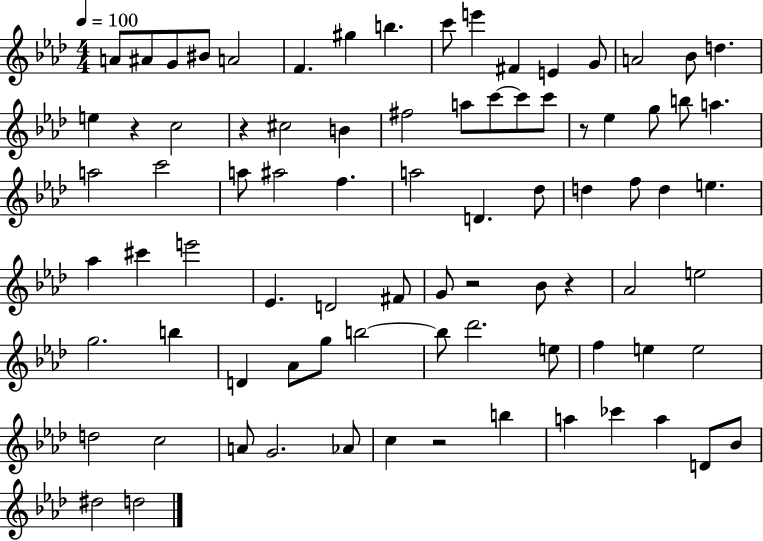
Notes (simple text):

A4/e A#4/e G4/e B#4/e A4/h F4/q. G#5/q B5/q. C6/e E6/q F#4/q E4/q G4/e A4/h Bb4/e D5/q. E5/q R/q C5/h R/q C#5/h B4/q F#5/h A5/e C6/e C6/e C6/e R/e Eb5/q G5/e B5/e A5/q. A5/h C6/h A5/e A#5/h F5/q. A5/h D4/q. Db5/e D5/q F5/e D5/q E5/q. Ab5/q C#6/q E6/h Eb4/q. D4/h F#4/e G4/e R/h Bb4/e R/q Ab4/h E5/h G5/h. B5/q D4/q Ab4/e G5/e B5/h B5/e Db6/h. E5/e F5/q E5/q E5/h D5/h C5/h A4/e G4/h. Ab4/e C5/q R/h B5/q A5/q Cb6/q A5/q D4/e Bb4/e D#5/h D5/h